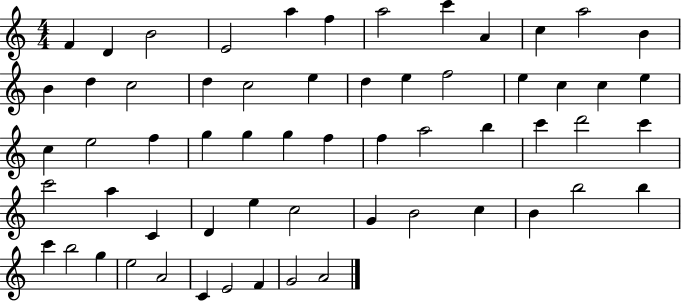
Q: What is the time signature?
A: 4/4